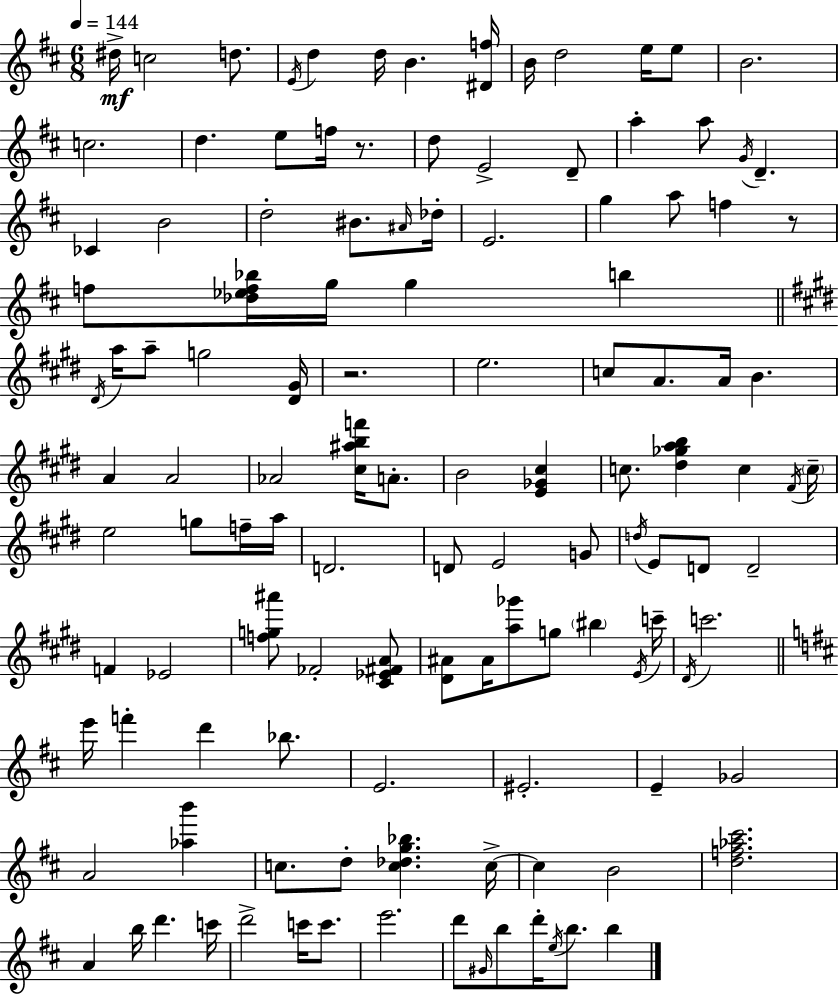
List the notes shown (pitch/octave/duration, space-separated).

D#5/s C5/h D5/e. {E4/s} D5/q D5/s B4/q. [D#4,F5]/s B4/s D5/h E5/s E5/e B4/h. C5/h. D5/q. E5/e F5/s R/e. D5/e E4/h D4/e A5/q A5/e {G4/s} D4/q. Cb4/q B4/h D5/h B#4/e. {A#4/s} Db5/s E4/h. G5/q A5/e F5/q R/e F5/e [Db5,Eb5,F5,Bb5]/s G5/s G5/q B5/q {D#4/s} A5/s A5/e G5/h [D#4,G#4]/s R/h. E5/h. C5/e A4/e. A4/s B4/q. A4/q A4/h Ab4/h [C#5,A#5,B5,F6]/s A4/e. B4/h [E4,Gb4,C#5]/q C5/e. [D#5,Gb5,A5,B5]/q C5/q {F#4/s} C5/s E5/h G5/e F5/s A5/s D4/h. D4/e E4/h G4/e {D5/s} E4/e D4/e D4/h F4/q Eb4/h [F5,G5,A#6]/e Fb4/h [C#4,Eb4,F#4,A4]/e [D#4,A#4]/e A#4/s [A5,Gb6]/e G5/e B#5/q {E4/s} C6/s {D#4/s} C6/h. E6/s F6/q D6/q Bb5/e. E4/h. E#4/h. E4/q Gb4/h A4/h [Ab5,B6]/q C5/e. D5/e [C5,Db5,G5,Bb5]/q. C5/s C5/q B4/h [D5,F5,Ab5,C#6]/h. A4/q B5/s D6/q. C6/s D6/h C6/s C6/e. E6/h. D6/e {G#4/s} B5/e D6/s {E5/s} B5/e. B5/q